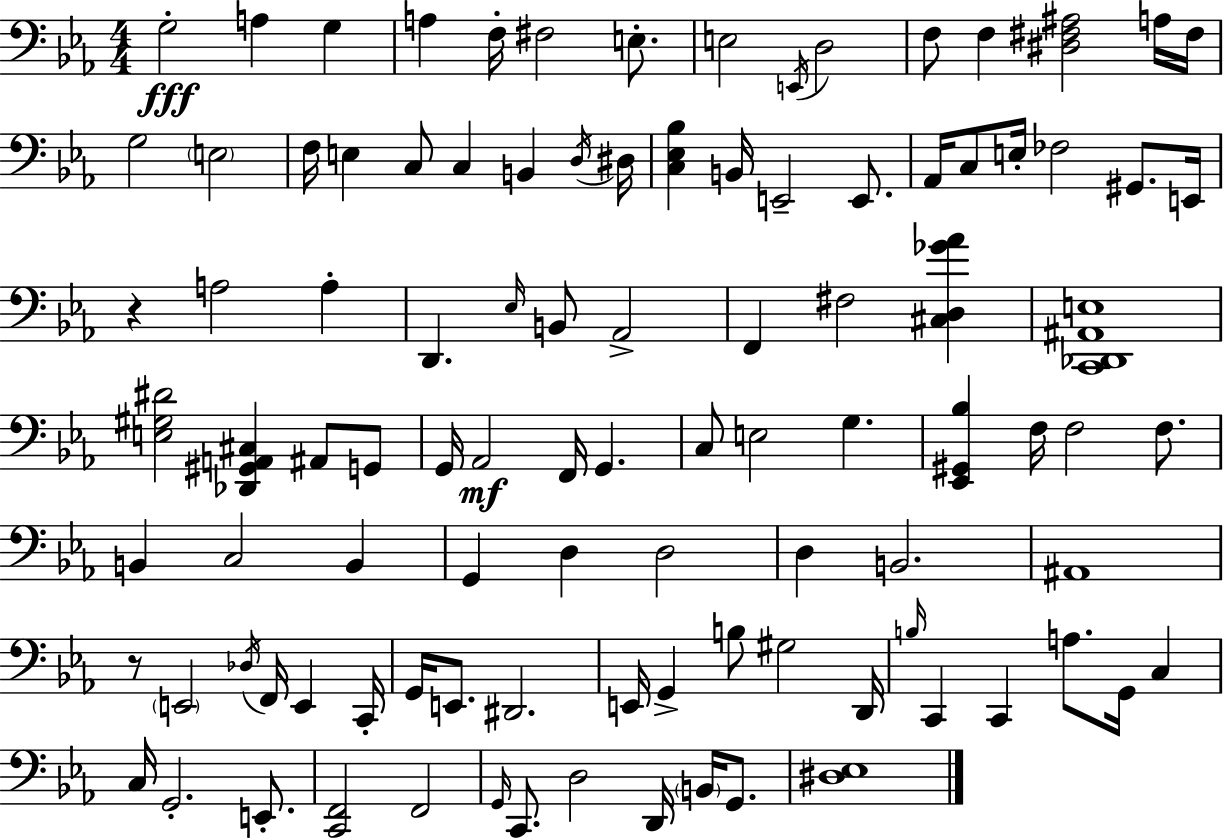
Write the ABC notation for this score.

X:1
T:
M:4/4
L:1/8
K:Eb clef=bass
!fff!.G,4 =A,2 G,2 | =A,2 .F,/2 ^F,4 .=E,3/2 | =E,4 {/=E,,/2} D,4 | F, F,2 [^D,^F,^A,]4 =A,/2 ^F,/2 |
G,4 =E,4 | F,/2 =E,2 C, C,2 =B,,2 {/D,/2} ^D,/2 | [C,E,B,]2 =B,,/2 !tenuto!=E,,4 =E,,3/2 | A,,/2 C, .=E,/2 _F,4 ^G,,3/2 =E,,/2 |
z2 =A,4 .=A,2 | D,,3 {E,/2} =B,, !accent!A,,4 | F,,2 ^F,4 [^C,D,_GA]2 | [C,,_D,,^A,,=E,]8 |
[=E,^G,^D]4 [_D,,^G,,=A,,^C,]2 ^A,, =G,, | G,,/2 !mf!A,,4 F,,/2 G,,3 | C, =E,4 G,3 | [E,,^G,,B,]2 F,/2 F,4 F,3/2 |
=B,,2 C,4 =B,,2 | G,,2 D,2 D,4 | D,2 =B,,6 | ^A,,8 |
z =E,,4 {/_D,/2} F,,/2 =E,,2 .C,,/2 | G,,/2 =E,,3/2 ^D,,6 | =E,,/2 !accent!G,,2 =B, ^G,4 D,,/2 | {=B,/2} C,,2 C,,2 =A,3/2 G,,/2 C,2 |
C,/2 .G,,6 .=E,,3/2 | [C,,F,,]4 F,,4 | {G,,/2} C,,3/2 D,4 D,,/2 =B,,/2 G,,3/2 | [^D,E,]8 |]